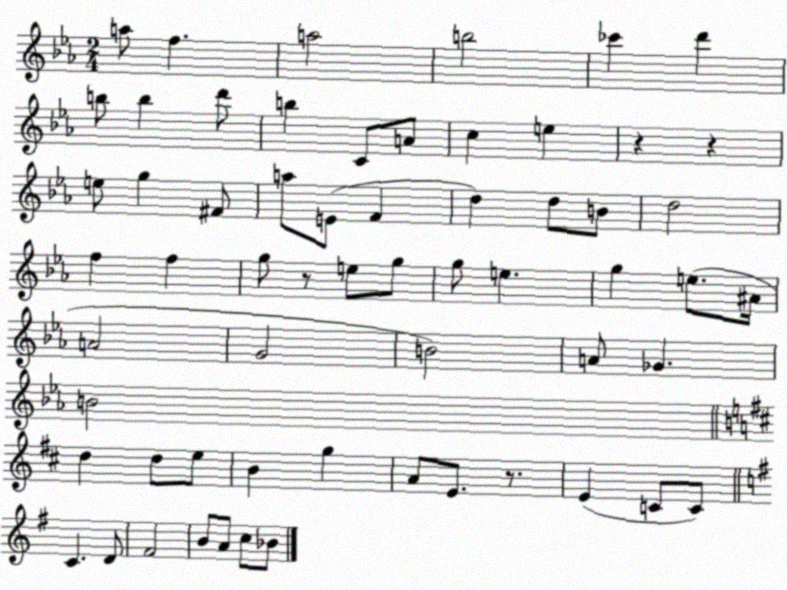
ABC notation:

X:1
T:
M:2/4
L:1/8
K:Eb
=a f3 | =a4 | =b4 | _c'2 d'2 |
=b =b2 d' | =b2 C =A | c2 =e2 | z2 z2 |
=e g2 ^F | =a (=E F2 | d2) d =B | d4 |
f2 f2 | g z =e g | g =e3 | g2 (=e3/2 ^A/2 |
=A4 | G4 | =B4) | =A _G3 |
=B4 ||
K:D
d2 d e | B2 g2 | A E3/2 z3/2 | (E2 =C =C) ||
K:G
C3 D | F4 | B A c _B |]